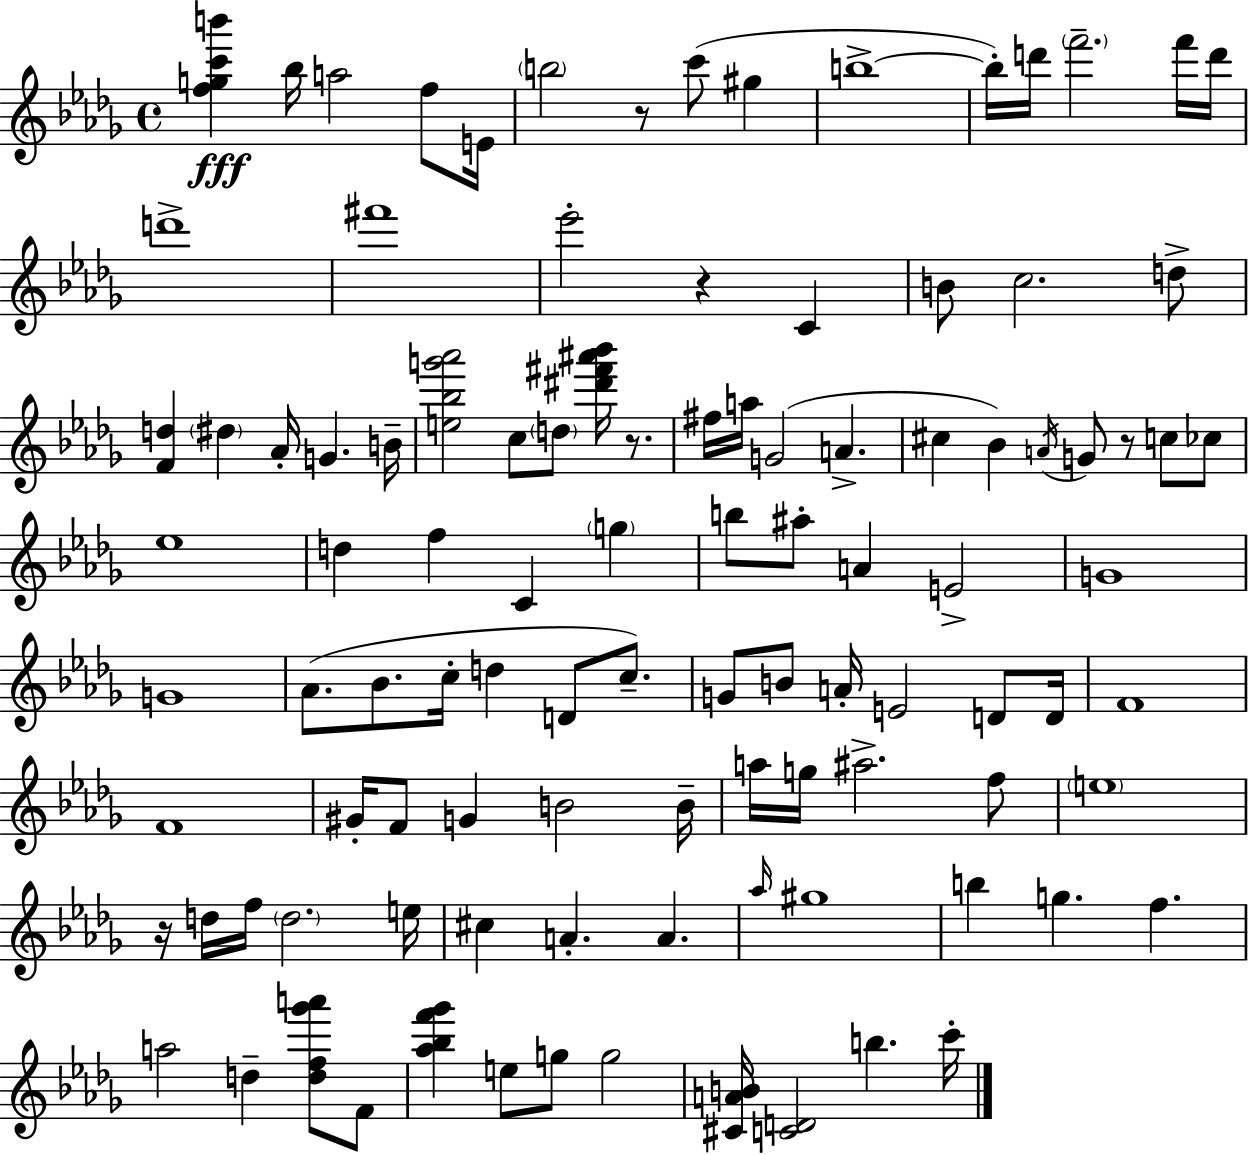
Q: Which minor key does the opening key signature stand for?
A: Bb minor